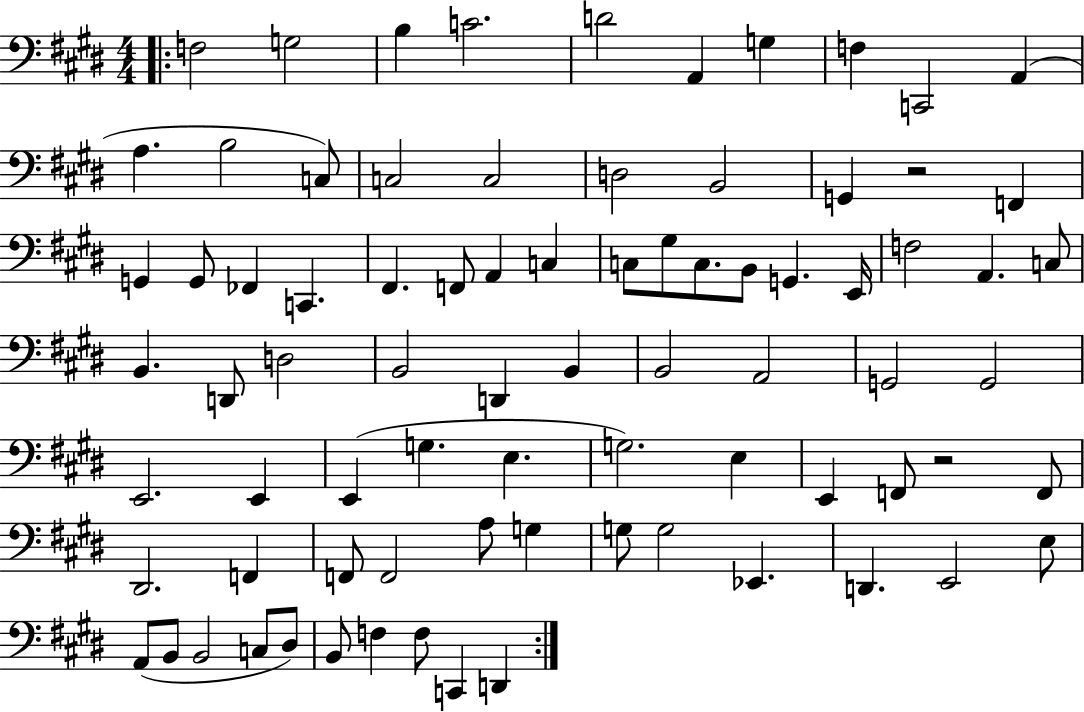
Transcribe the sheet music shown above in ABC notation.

X:1
T:
M:4/4
L:1/8
K:E clef=bass
|: =F,4 =G,4 | B,2 =C6 | =D4 A,,2 =G,2 | =F,2 =C,,4 (A,,2 |
A,3 B,4 =C,) | =C,4 =C,4 | =D,4 B,,4 | =G,,2 z4 =F,,2 |
=G,,2 =G,, _F,,2 =C,,3 | F,,3 =F,, A,,2 =C,2 | =C, G, =C,3/2 B,, =G,,3 E,,/2 | =F,4 A,,3 =C, |
B,,3 =D,, =D,4 | B,,4 =D,,2 B,,2 | B,,4 A,,4 | =G,,4 =G,,4 |
E,,6 E,,2 | (E,,2 =G,3 E,3 | =G,6) E,2 | E,,2 =F,, z4 =F,, |
D,,6 =F,,2 | =F,, =F,,4 A, =G,2 | =G, =G,4 _E,,3 | =D,,3 E,,4 E, |
(A,, B,, B,,4 =C, D,) | B,, =F,2 =F, =C,,2 =D,,2 :|